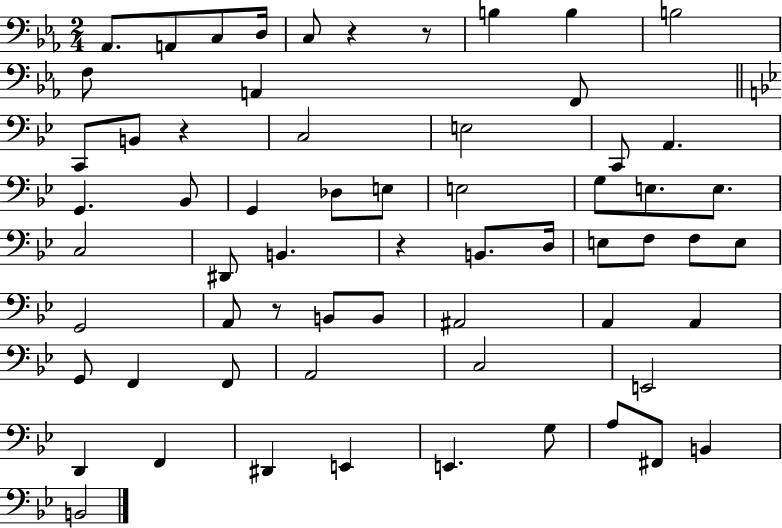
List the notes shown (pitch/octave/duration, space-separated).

Ab2/e. A2/e C3/e D3/s C3/e R/q R/e B3/q B3/q B3/h F3/e A2/q F2/e C2/e B2/e R/q C3/h E3/h C2/e A2/q. G2/q. Bb2/e G2/q Db3/e E3/e E3/h G3/e E3/e. E3/e. C3/h D#2/e B2/q. R/q B2/e. D3/s E3/e F3/e F3/e E3/e G2/h A2/e R/e B2/e B2/e A#2/h A2/q A2/q G2/e F2/q F2/e A2/h C3/h E2/h D2/q F2/q D#2/q E2/q E2/q. G3/e A3/e F#2/e B2/q B2/h